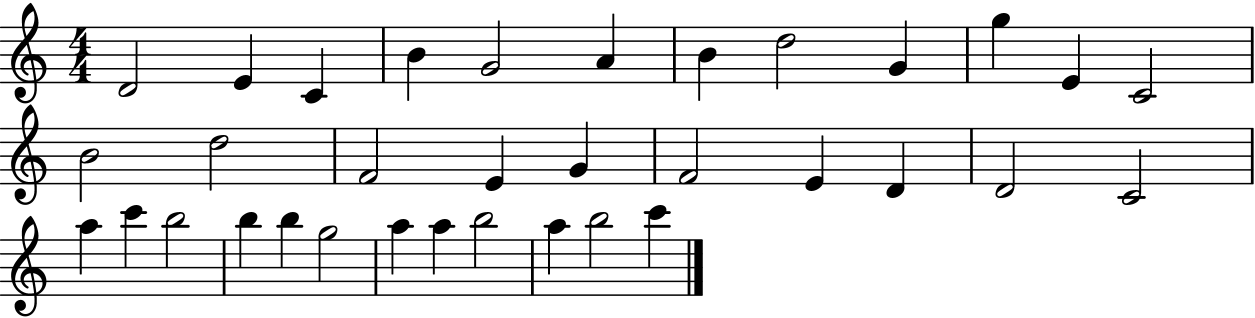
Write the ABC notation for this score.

X:1
T:
M:4/4
L:1/8
K:C
D4 E2 C2 | B2 G4 A2 | B2 d4 G2 | g2 E2 C4 |
B4 d4 | F4 E2 G2 | F4 E2 D2 | D4 C4 |
a2 c'2 b4 | b2 b2 g4 | a2 a2 b4 | a2 b4 c'2 |]